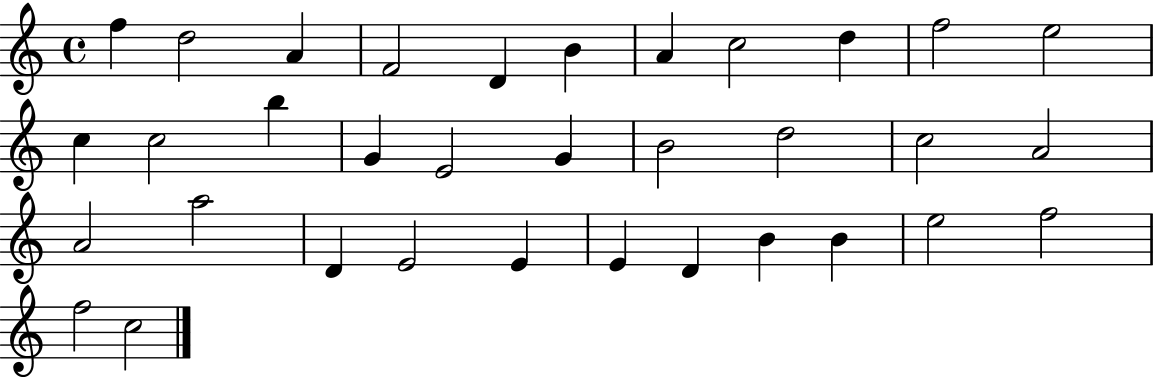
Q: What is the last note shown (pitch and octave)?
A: C5